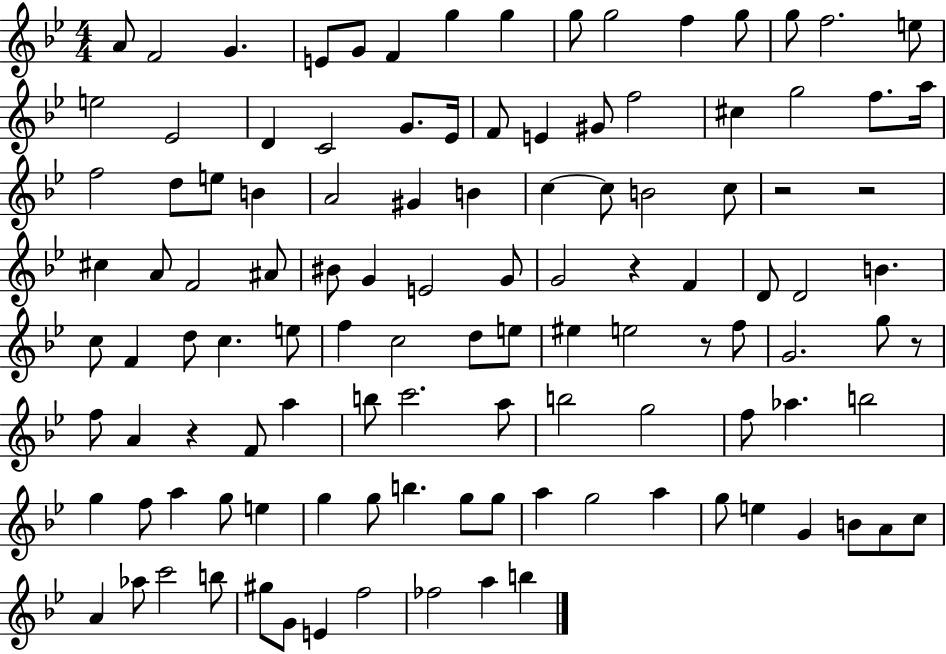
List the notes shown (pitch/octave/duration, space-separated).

A4/e F4/h G4/q. E4/e G4/e F4/q G5/q G5/q G5/e G5/h F5/q G5/e G5/e F5/h. E5/e E5/h Eb4/h D4/q C4/h G4/e. Eb4/s F4/e E4/q G#4/e F5/h C#5/q G5/h F5/e. A5/s F5/h D5/e E5/e B4/q A4/h G#4/q B4/q C5/q C5/e B4/h C5/e R/h R/h C#5/q A4/e F4/h A#4/e B#4/e G4/q E4/h G4/e G4/h R/q F4/q D4/e D4/h B4/q. C5/e F4/q D5/e C5/q. E5/e F5/q C5/h D5/e E5/e E#5/q E5/h R/e F5/e G4/h. G5/e R/e F5/e A4/q R/q F4/e A5/q B5/e C6/h. A5/e B5/h G5/h F5/e Ab5/q. B5/h G5/q F5/e A5/q G5/e E5/q G5/q G5/e B5/q. G5/e G5/e A5/q G5/h A5/q G5/e E5/q G4/q B4/e A4/e C5/e A4/q Ab5/e C6/h B5/e G#5/e G4/e E4/q F5/h Fb5/h A5/q B5/q